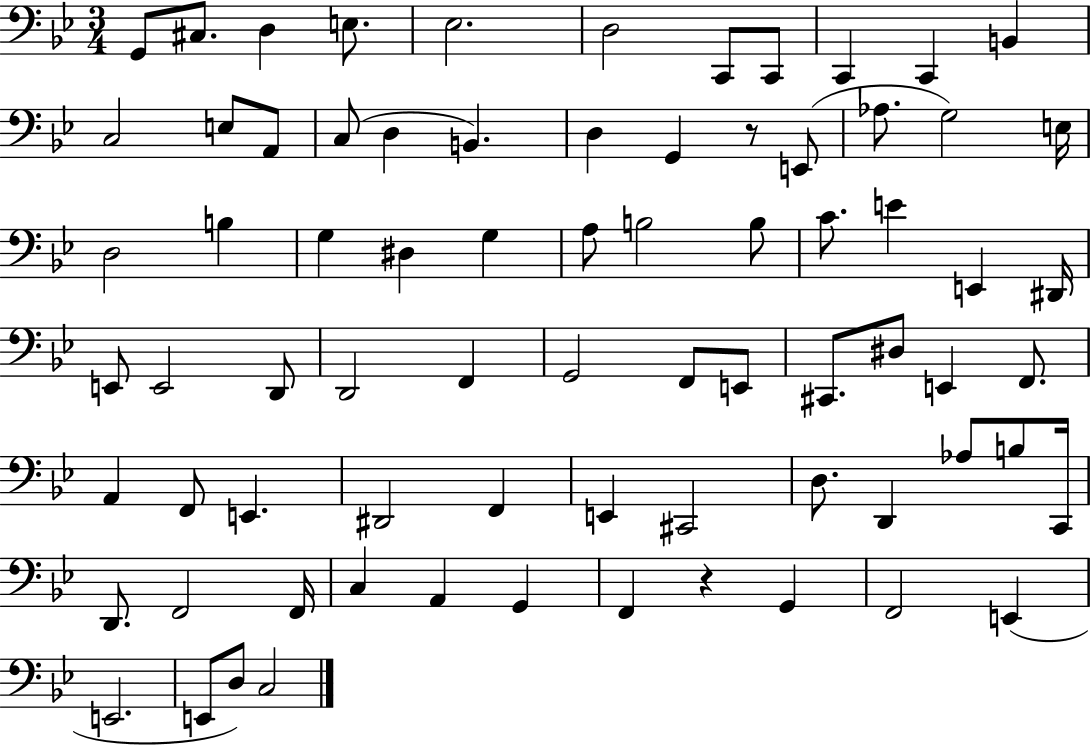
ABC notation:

X:1
T:
M:3/4
L:1/8
K:Bb clef=bass
G,, ^C,3/2 D,2 =E,3/2 | E,6 | D,4 C,, C,, | C,,2 C,,2 =B,,2 |
C,4 =E, A,, | (C, D,2 =B,,3) | D,2 G,,2 z (=E,, | _A,3/2 G,4) =E,/2 |
D,4 =B,2 | G,2 ^D,2 G,2 | A, =B,4 =B, | C3/2 =E2 =E,,2 ^D,,/2 |
=E,, =E,,4 D,, | D,,4 F,,2 | G,,4 F,, =E,, | ^C,,3/2 ^D, =E,,2 F,,3/2 |
A,,2 F,, =E,,3 | ^D,,4 F,,2 | =E,,2 ^C,,4 | D,3/2 D,,2 _A, =B, C,,/2 |
D,,3/2 F,,4 F,,/2 | C,2 A,,2 G,,2 | F,,2 z2 G,,2 | F,,4 (=E,,2 |
=E,,6 | =E,, D,) C,4 |]